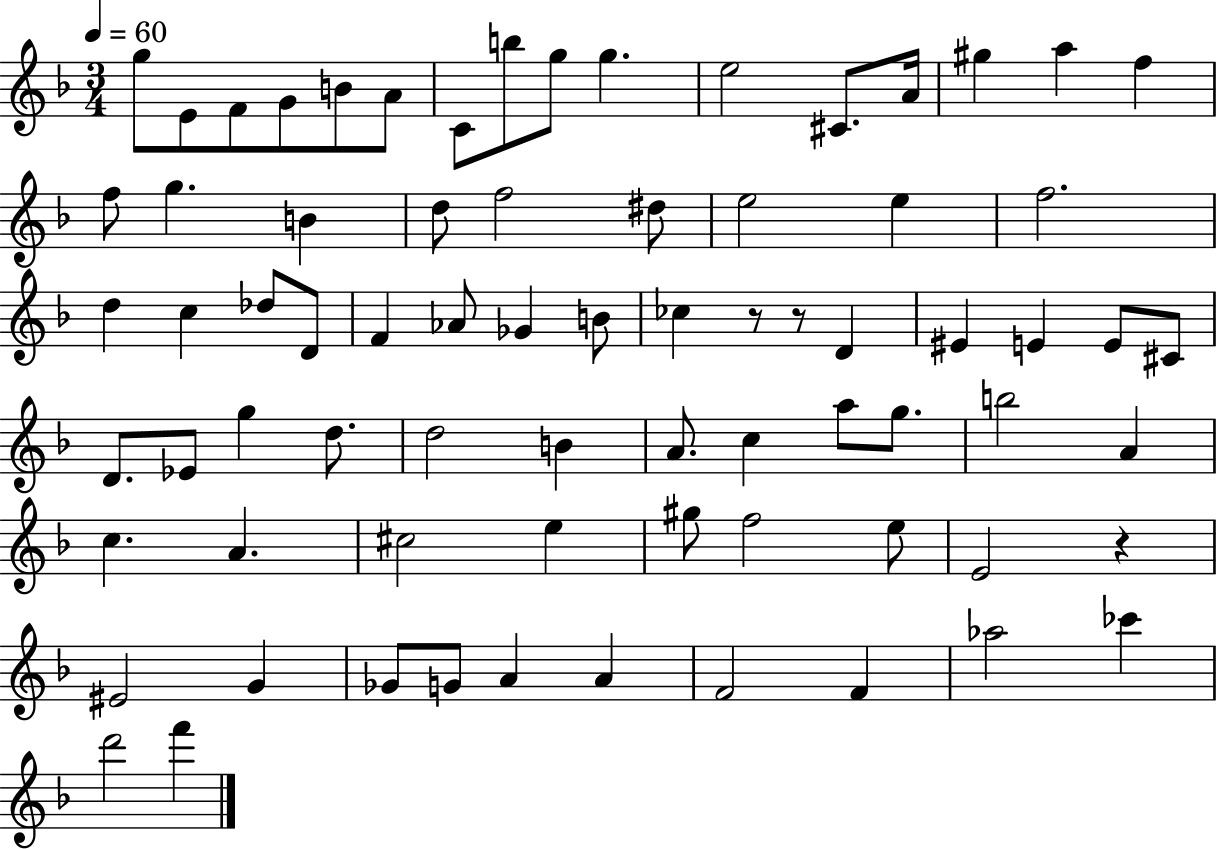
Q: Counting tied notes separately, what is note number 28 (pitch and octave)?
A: Db5